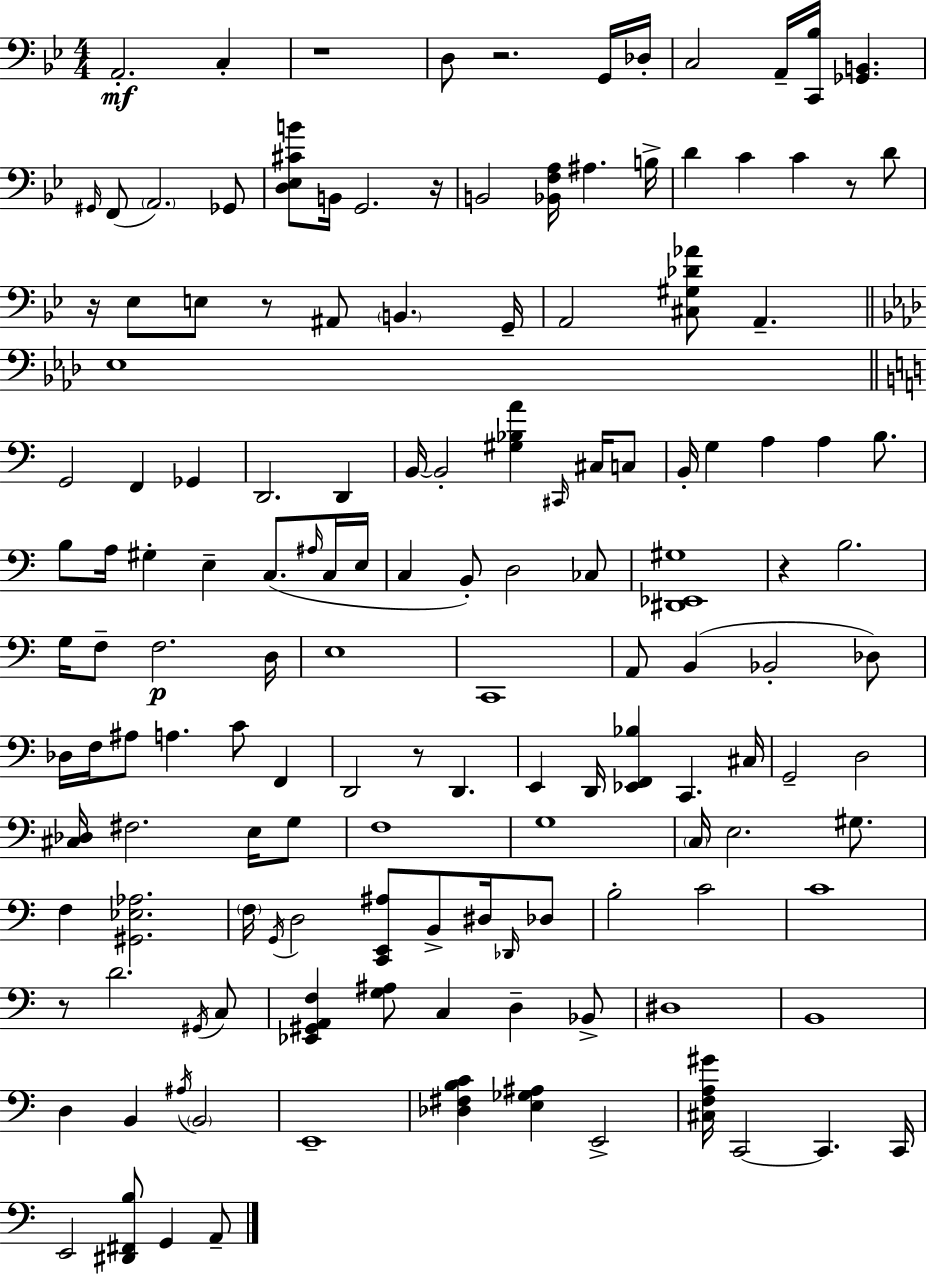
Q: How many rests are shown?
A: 9